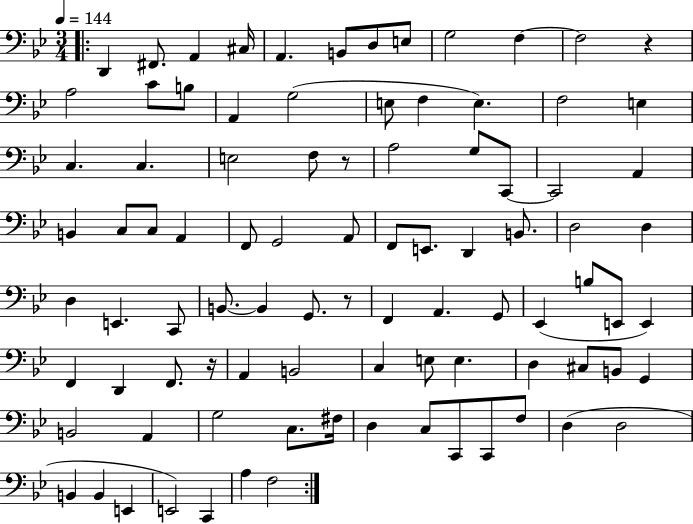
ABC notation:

X:1
T:
M:3/4
L:1/8
Q:1/4=144
K:Bb clef=bass
|: D,,2 ^F,,3/2 A,,2 ^C,/2 | A,,3 =B,, D, =E, | G,4 F,2- | F,4 z2 |
A,4 C =B, | A,,2 (G,4 | =E, F,2 =E,3) | F,4 =E,2 |
C,3 C,3 | =E,4 F, z | A,4 G, C,,- | C,,4 A,,2 |
=B,,2 C, C, A,,2 | F,, G,,4 A,, | F,, =E,,3/2 D,,2 =B,,3/2 | D,4 D,2 |
D,2 =E,,3 C,, | =B,,3/2- =B,,2 G,,3/2 z | F,,2 A,,3 G,, | (E,,2 =B, =E,, =E,,2) |
F,,2 D,,2 F,,3/2 z/2 | A,,2 =B,,4 | C,2 =E, =E,3 | D,2 ^C, =B,, G,,2 |
=B,,4 A,,2 | G,4 C,3/2 ^F,/2 | D,2 C, C,, C,, F, | (D,2 D,4 |
=B,,2 =B,,2 =E,,2 | =E,,4) C,,2 | A,2 F,4 :|